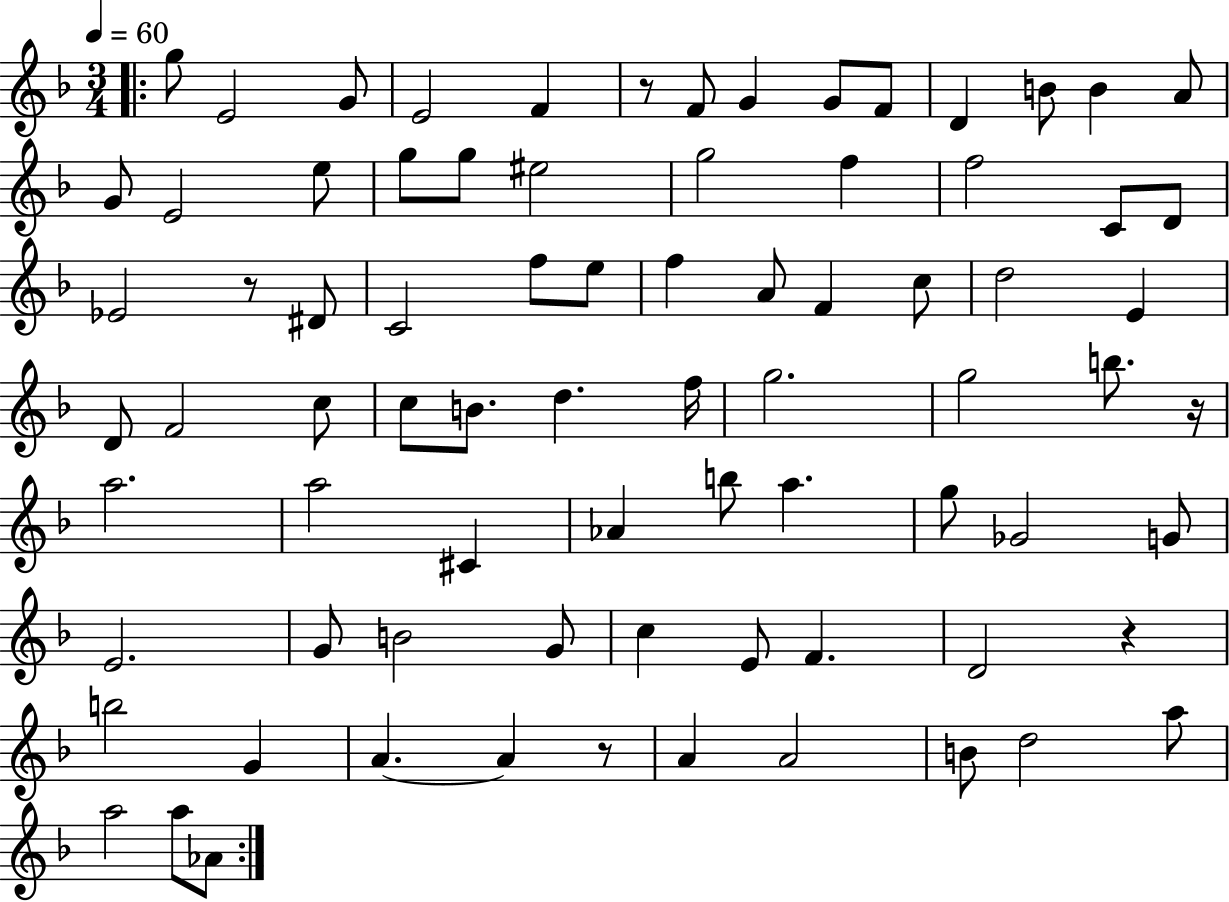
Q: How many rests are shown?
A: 5